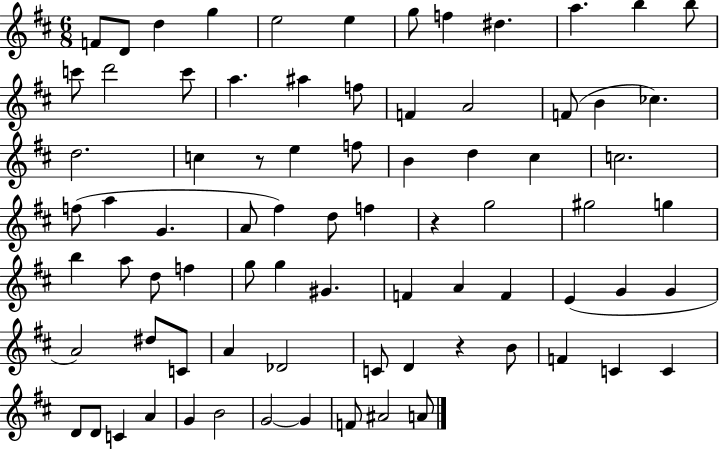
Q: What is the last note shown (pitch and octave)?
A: A4